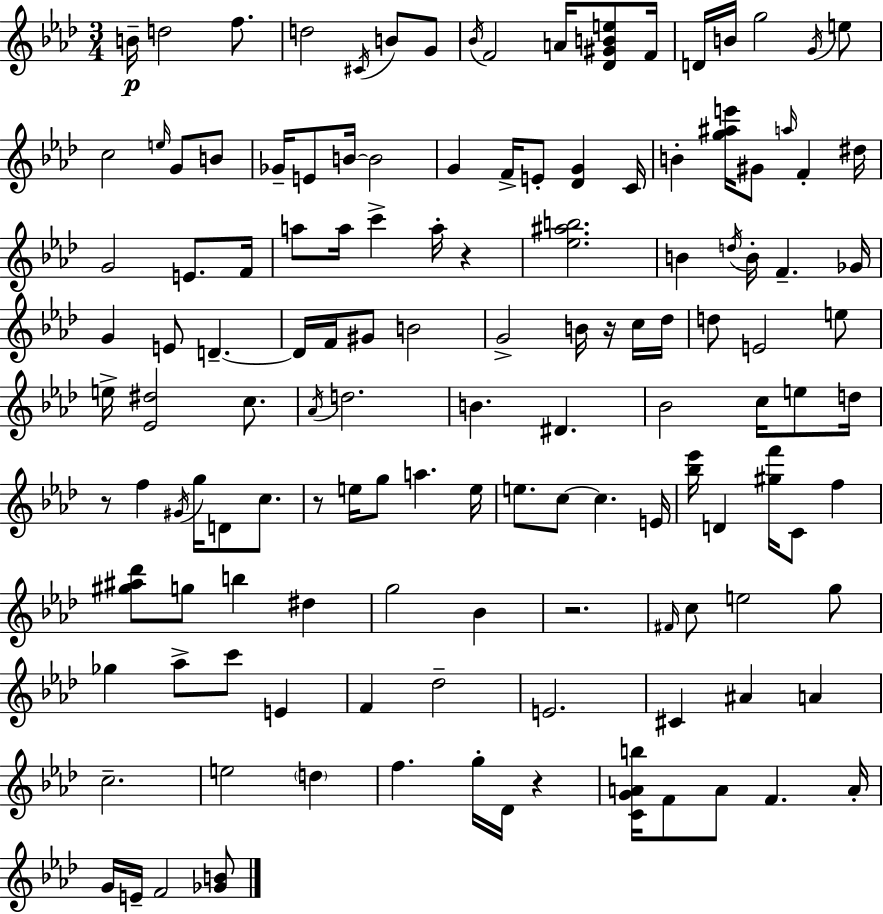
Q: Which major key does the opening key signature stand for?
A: Ab major